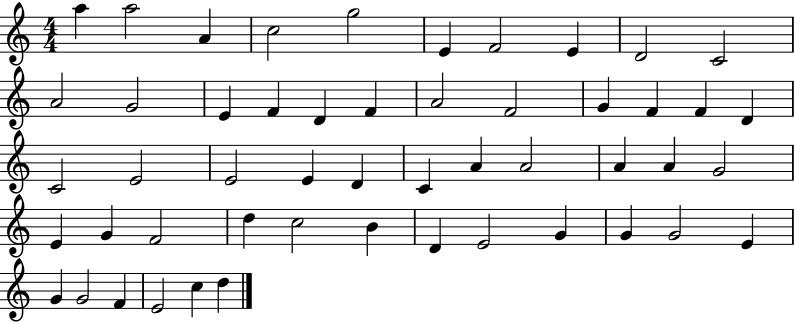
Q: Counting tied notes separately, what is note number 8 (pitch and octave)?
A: E4